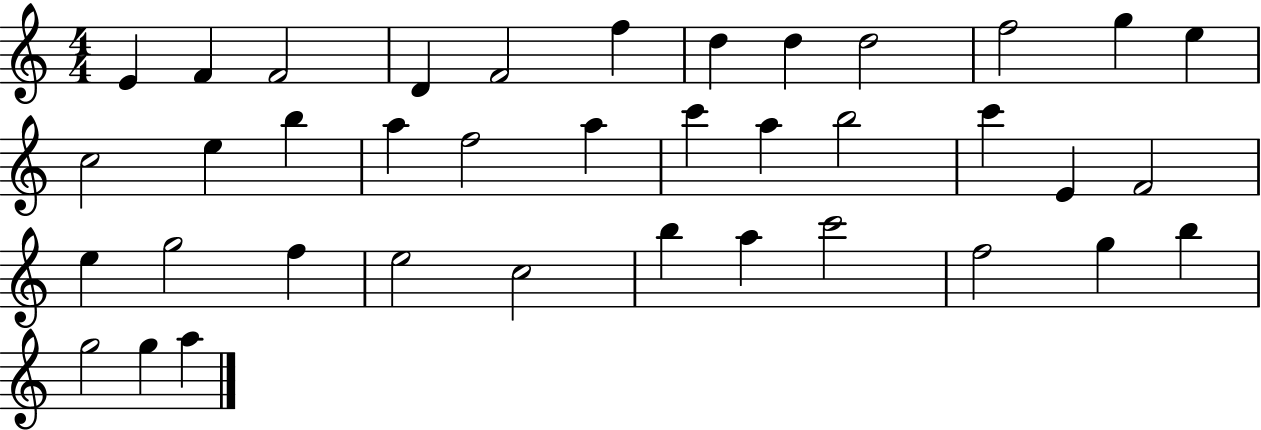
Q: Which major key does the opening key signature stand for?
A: C major